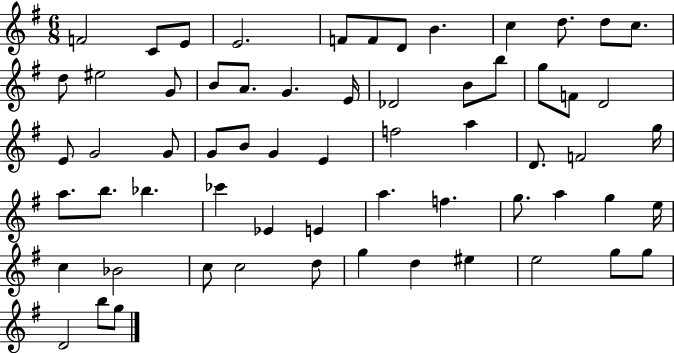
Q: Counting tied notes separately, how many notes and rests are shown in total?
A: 63